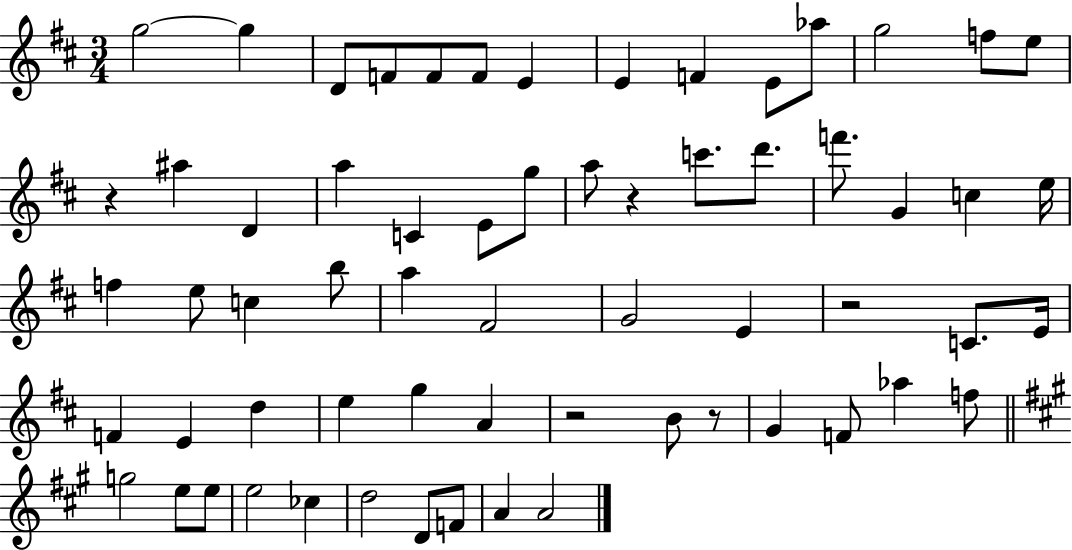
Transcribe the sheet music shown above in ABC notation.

X:1
T:
M:3/4
L:1/8
K:D
g4- g2 | D =F =F =F E2 | E2 =F2 E _a | g4 =f e |
z2 ^a2 D2 | a2 =C2 E g | a z2 =c'3/2 d'3/2 | =f'3/2 G2 =c2 e/2 |
=f2 e =c2 b | a2 F4 | G4 E2 | z4 =C3/2 E/2 |
=F2 E2 d2 | e2 g2 A2 | z4 B z | G2 =F _a2 =f ||
K:A
=g4 e e | e4 _c2 | d4 D =F | A2 A4 |]